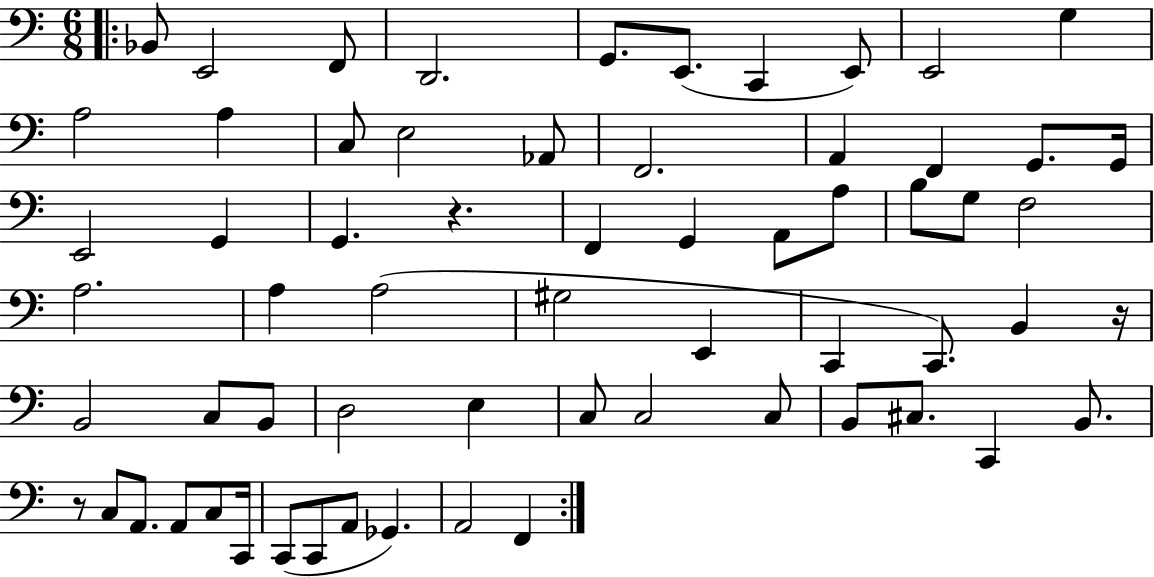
Bb2/e E2/h F2/e D2/h. G2/e. E2/e. C2/q E2/e E2/h G3/q A3/h A3/q C3/e E3/h Ab2/e F2/h. A2/q F2/q G2/e. G2/s E2/h G2/q G2/q. R/q. F2/q G2/q A2/e A3/e B3/e G3/e F3/h A3/h. A3/q A3/h G#3/h E2/q C2/q C2/e. B2/q R/s B2/h C3/e B2/e D3/h E3/q C3/e C3/h C3/e B2/e C#3/e. C2/q B2/e. R/e C3/e A2/e. A2/e C3/e C2/s C2/e C2/e A2/e Gb2/q. A2/h F2/q